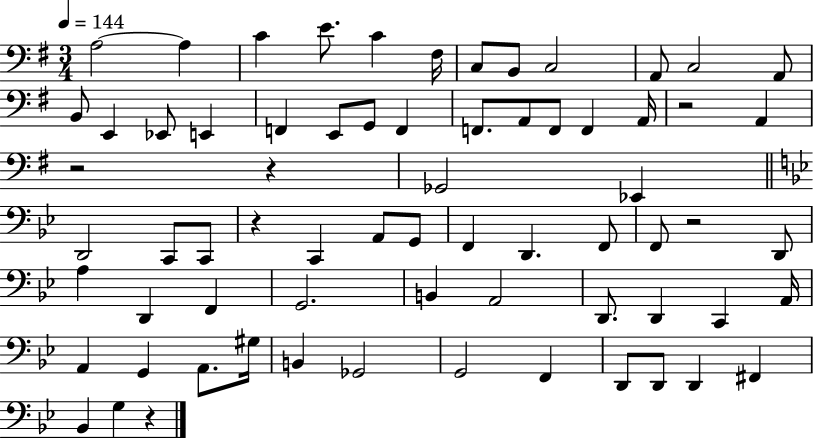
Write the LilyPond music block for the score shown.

{
  \clef bass
  \numericTimeSignature
  \time 3/4
  \key g \major
  \tempo 4 = 144
  a2~ a4 | c'4 e'8. c'4 fis16 | c8 b,8 c2 | a,8 c2 a,8 | \break b,8 e,4 ees,8 e,4 | f,4 e,8 g,8 f,4 | f,8. a,8 f,8 f,4 a,16 | r2 a,4 | \break r2 r4 | ges,2 ees,4 | \bar "||" \break \key bes \major d,2 c,8 c,8 | r4 c,4 a,8 g,8 | f,4 d,4. f,8 | f,8 r2 d,8 | \break a4 d,4 f,4 | g,2. | b,4 a,2 | d,8. d,4 c,4 a,16 | \break a,4 g,4 a,8. gis16 | b,4 ges,2 | g,2 f,4 | d,8 d,8 d,4 fis,4 | \break bes,4 g4 r4 | \bar "|."
}